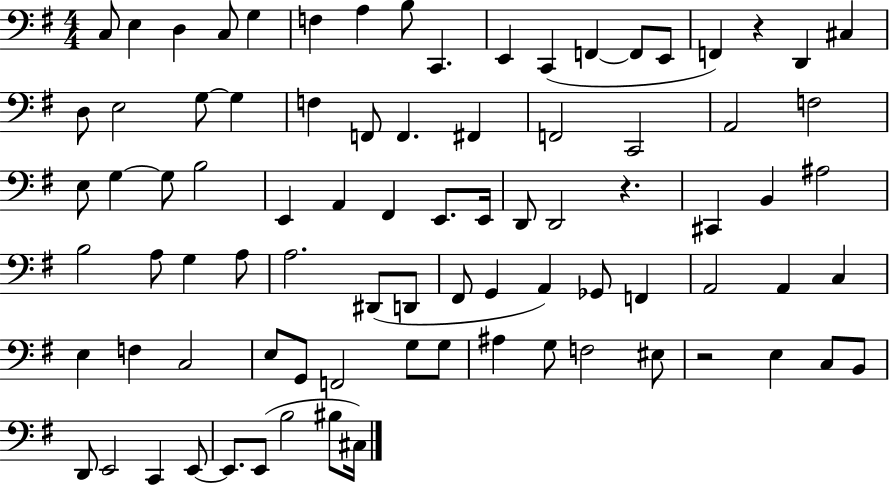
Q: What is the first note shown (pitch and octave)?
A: C3